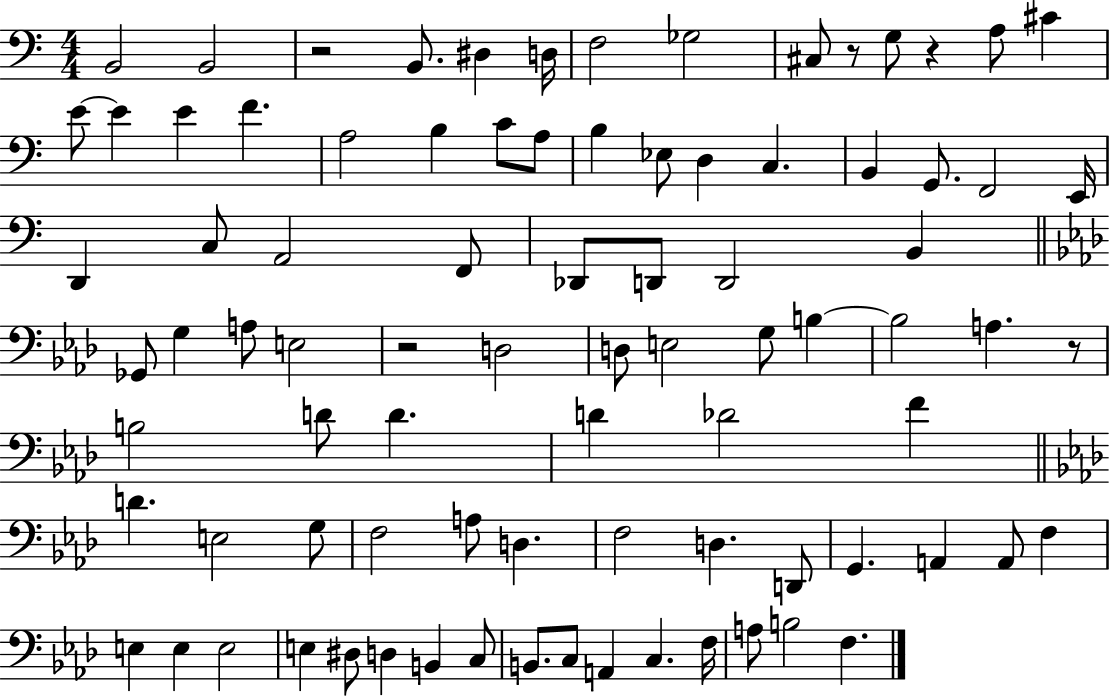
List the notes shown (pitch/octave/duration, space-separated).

B2/h B2/h R/h B2/e. D#3/q D3/s F3/h Gb3/h C#3/e R/e G3/e R/q A3/e C#4/q E4/e E4/q E4/q F4/q. A3/h B3/q C4/e A3/e B3/q Eb3/e D3/q C3/q. B2/q G2/e. F2/h E2/s D2/q C3/e A2/h F2/e Db2/e D2/e D2/h B2/q Gb2/e G3/q A3/e E3/h R/h D3/h D3/e E3/h G3/e B3/q B3/h A3/q. R/e B3/h D4/e D4/q. D4/q Db4/h F4/q D4/q. E3/h G3/e F3/h A3/e D3/q. F3/h D3/q. D2/e G2/q. A2/q A2/e F3/q E3/q E3/q E3/h E3/q D#3/e D3/q B2/q C3/e B2/e. C3/e A2/q C3/q. F3/s A3/e B3/h F3/q.